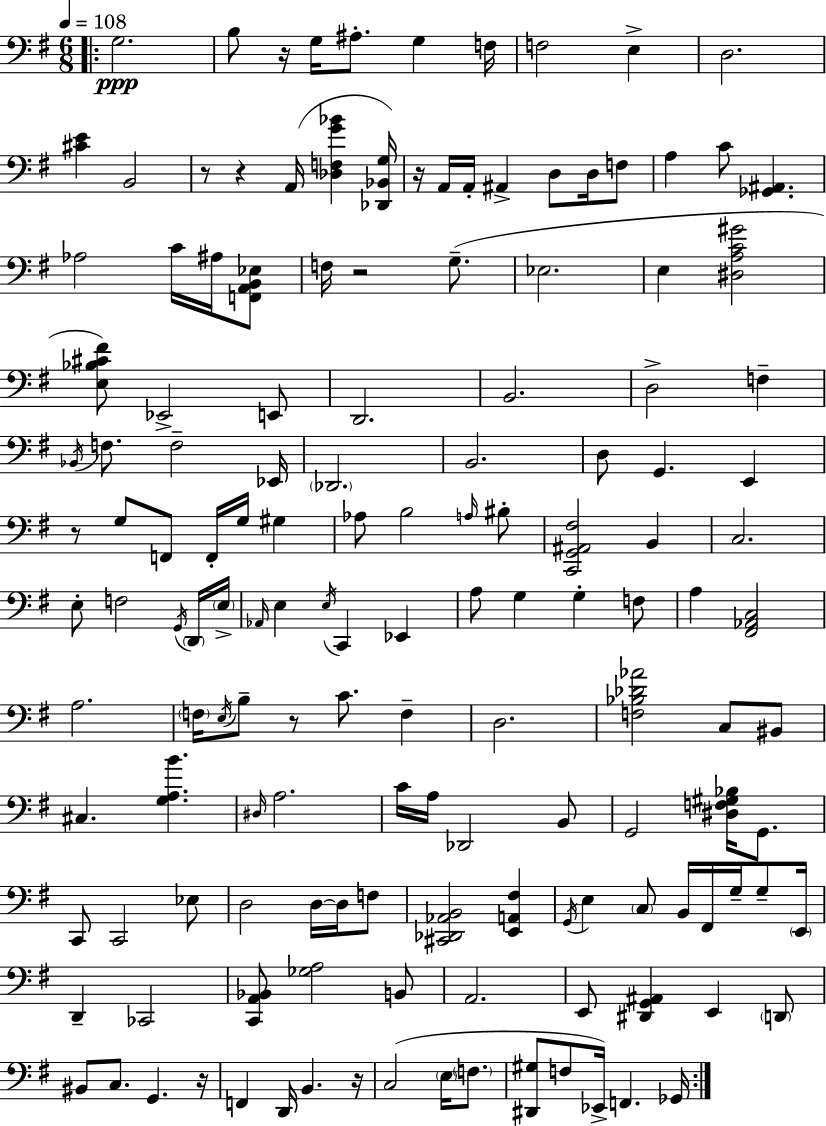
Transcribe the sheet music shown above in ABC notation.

X:1
T:
M:6/8
L:1/8
Q:1/4=108
K:Em clef=bass
|: !ppp!G,6 | B, z/2 G,/2 .^A,3/2 G,2 =F,/2 | =F,4 !accent!E,2 | D,6 |
[^CE]2 B,,4 | z z2 (A,,/2 [_D,=F,G_B]2 [_D,,_B,,G,]/2) | z/2 A,,/2 .A,,/2 !accent!^A,,2 D, D,/2 =F, | A,2 C [_G,,^A,,]3 |
_A,4 C/2 ^A,/2 [=F,,=A,,B,,_E,] | =F,/2 z4 (!tenuto!G,3/2 | _E,6 | E,2 [^D,A,C^G]4 |
[E,_B,^CF]) !accent!_E,,4 =E,, | D,,6 | B,,6 | !accent!D,4 !tenuto!=F,2 |
{/_B,,/2} =F,3/2 !tenuto!=F,4 _E,,/2 | _D,,6 | B,,6 | D, G,,3 E,,2 |
z G, =F,, .=F,,/2 G,/2 ^G,2 | _A, B,4 {=A,/2} .^B, | [C,,G,,^A,,F,]4 B,,2 | C,6 |
.E, =F,4 {/G,,/2} D,,/2 !accent!E,/2 | {_A,,/2} E,2 {/E,/2} C,,2 _E,,2 | A, G,2 .G,2 =F, | A,2 [F,,_A,,C,]4 |
A,6 | =F,/2 {/E,/2} !tenuto!B, z C3/2 !tenuto!=F,2 | D,6 | [=F,_B,_D_A]4 C, ^B,, |
^C,3 [G,A,B]3 | {^D,/2} A,6 | C/2 A,/2 _D,,4 B,, | G,,4 [^D,=F,^G,_B,]/2 =G,,3/2 |
C,, C,,4 _E, | D,4 D,/2- D,/2 =F, | [^C,,_D,,_A,,B,,]4 [E,,=A,,F,]2 | {/G,,/2} E,2 C, B,,/2 F,,/2 !tenuto!G,/2 !tenuto!G, E,,/2 |
!tenuto!D,,2 _C,,4 | [C,,A,,_B,,] [_G,A,]4 =B,, | A,,6 | E,, [^D,,G,,^A,,]2 E,,2 =D,, |
^B,, C,3/2 G,,3 z/2 | =F,,2 D,,/2 B,,3 z/2 | (C,4 E,/2 =F,3/2 | [^D,,^G,] =F, !accent!_E,,/2) =F,,3 _G,,/2 :|